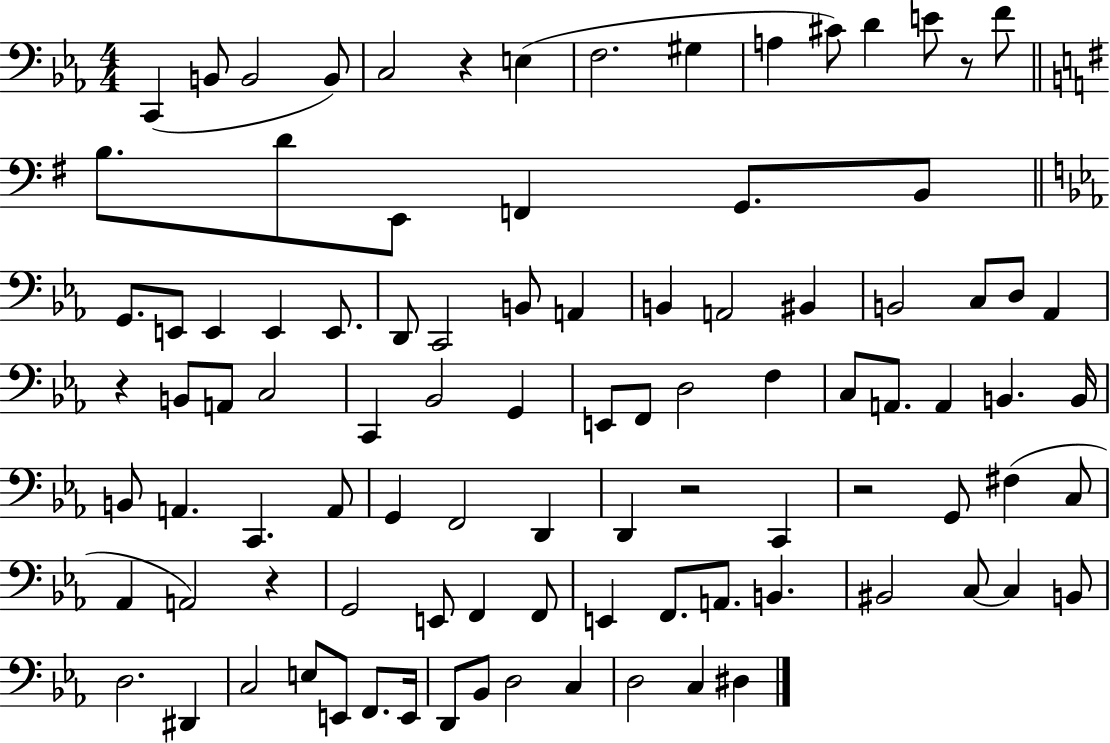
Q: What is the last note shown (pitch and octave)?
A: D#3